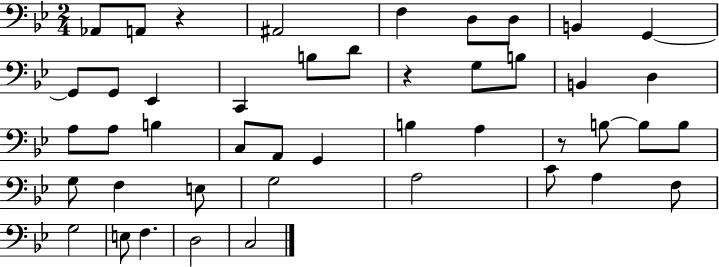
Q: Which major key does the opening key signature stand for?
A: Bb major